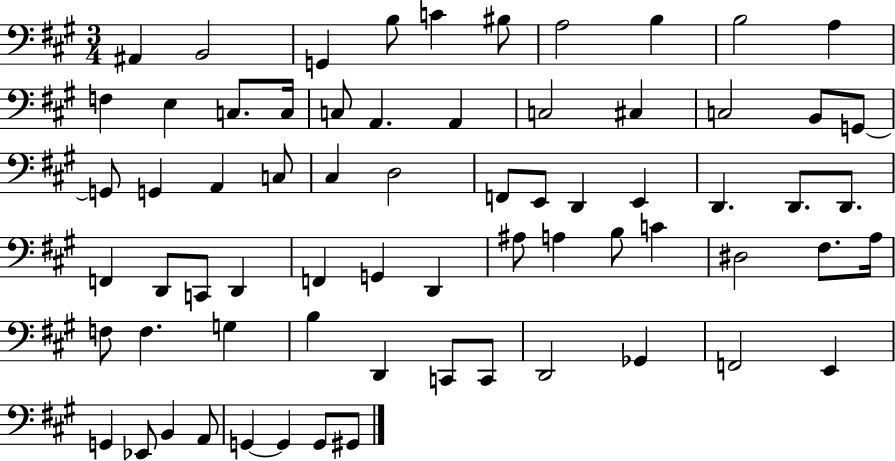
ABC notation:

X:1
T:
M:3/4
L:1/8
K:A clef=bass
^A,,2 B,,4 | =G,,2 B, =C2 ^B, | A,4 B,2 | B,4 A,2 |
=F,2 E,2 =C,3/2 =C,/2 | =C, A,,3 A,,2 | =C,4 ^C,2 | =C,4 B,, =G,,- |
=G,, =G,,2 A,,2 =C, | C,2 D,4 | =F,, E,, D,,2 E,,2 | D,,3 D,,3/2 D,,3/2 |
=F,,2 D,, =C,, D,,2 | =F,,2 =G,,2 D,,2 | ^A, =A,2 B, =C2 | ^D,4 F,3/2 A,/2 |
=F, =F,3 =G,2 | B,2 D,,2 =C,, =C,, | D,,4 _G,,2 | =F,,4 E,,2 |
=G,,2 _E,, B,,2 A,, | =G,,2- =G,,2 =G,, ^G,, |]